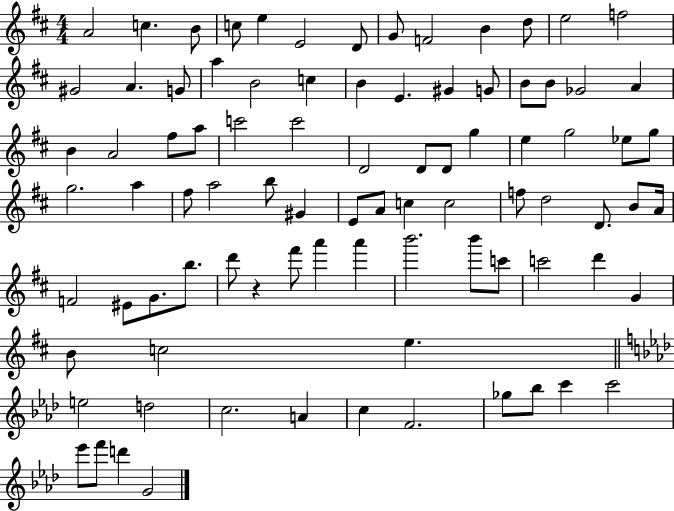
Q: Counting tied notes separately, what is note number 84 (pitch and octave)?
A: Eb6